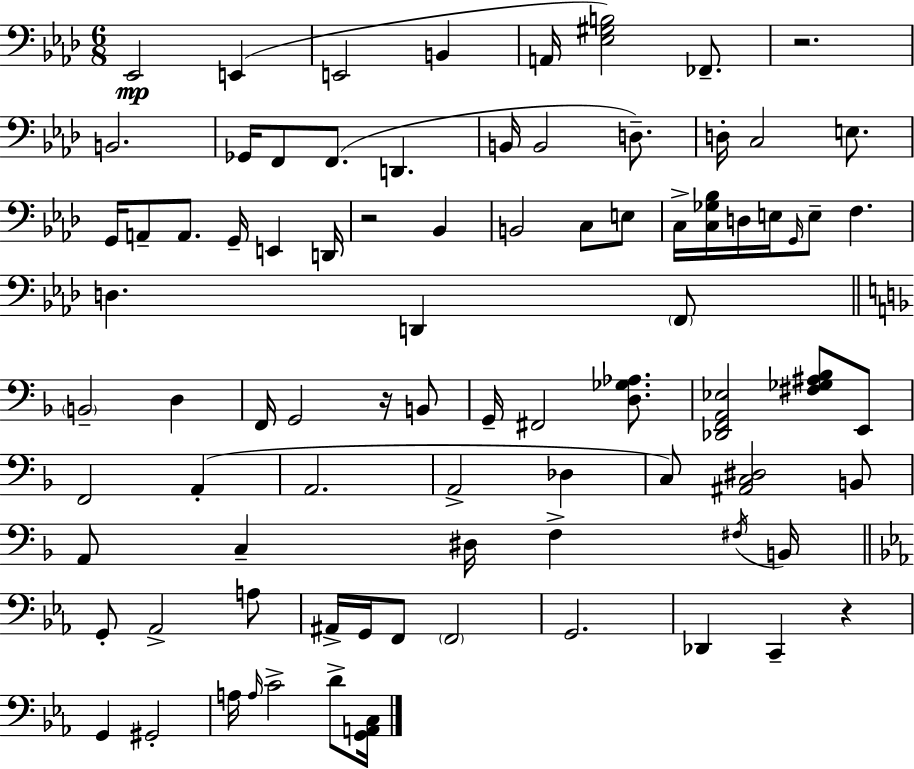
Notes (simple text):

Eb2/h E2/q E2/h B2/q A2/s [Eb3,G#3,B3]/h Fb2/e. R/h. B2/h. Gb2/s F2/e F2/e. D2/q. B2/s B2/h D3/e. D3/s C3/h E3/e. G2/s A2/e A2/e. G2/s E2/q D2/s R/h Bb2/q B2/h C3/e E3/e C3/s [C3,Gb3,Bb3]/s D3/s E3/s {G2/s} E3/e F3/q. D3/q. D2/q F2/e B2/h D3/q F2/s G2/h R/s B2/e G2/s F#2/h [D3,Gb3,Ab3]/e. [Db2,F2,A2,Eb3]/h [F#3,Gb3,A#3,Bb3]/e E2/e F2/h A2/q A2/h. A2/h Db3/q C3/e [A#2,C3,D#3]/h B2/e A2/e C3/q D#3/s F3/q {F#3/s} B2/s G2/e Ab2/h A3/e A#2/s G2/s F2/e F2/h G2/h. Db2/q C2/q R/q G2/q G#2/h A3/s {A3/s} C4/h D4/e [G2,A2,C3]/s